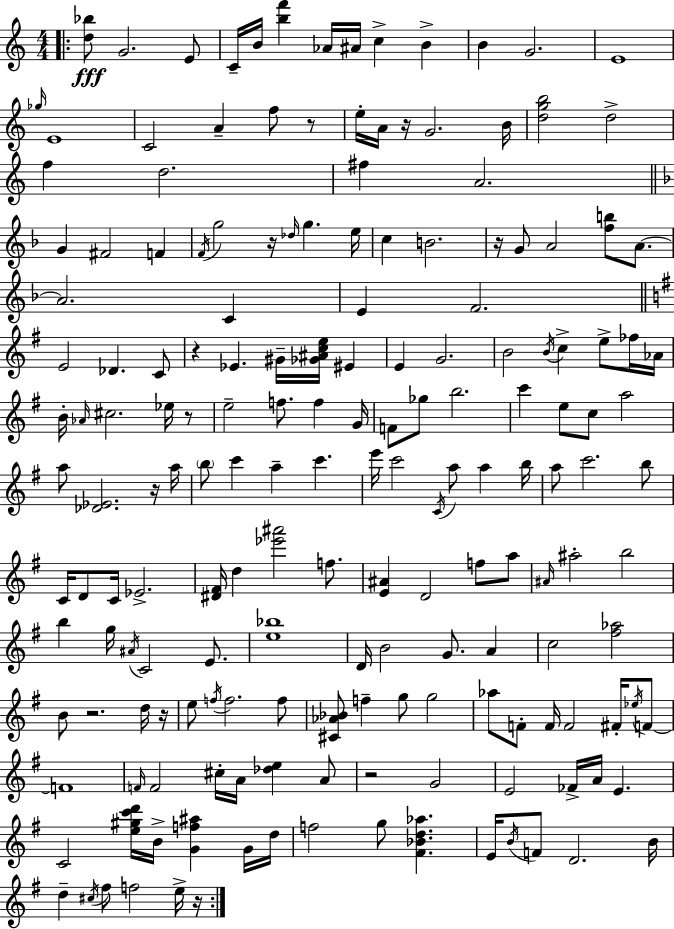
{
  \clef treble
  \numericTimeSignature
  \time 4/4
  \key a \minor
  \repeat volta 2 { \bar ".|:" <d'' bes''>8\fff g'2. e'8 | c'16-- b'16 <b'' f'''>4 aes'16 ais'16 c''4-> b'4-> | b'4 g'2. | e'1 | \break \grace { ges''16 } e'1 | c'2 a'4-- f''8 r8 | e''16-. a'16 r16 g'2. b'16 | <d'' g'' b''>2 d''2-> | \break f''4 d''2. | fis''4 a'2. | \bar "||" \break \key f \major g'4 fis'2 f'4 | \acciaccatura { f'16 } g''2 r16 \grace { des''16 } g''4. e''16 | c''4 b'2. | r16 g'8 a'2 <f'' b''>8 a'8.~ | \break a'2. c'4 | e'4 f'2. | \bar "||" \break \key g \major e'2 des'4. c'8 | r4 ees'4. gis'16-- <ges' ais' c'' e''>16 eis'4 | e'4 g'2. | b'2 \acciaccatura { b'16 } c''4-> e''8-> fes''16 aes'16 | \break b'16-. \grace { aes'16 } cis''2. ees''16 r8 | e''2-- f''8. f''4 g'16 | f'8 ges''8 b''2. | c'''4 e''8 c''8 a''2 | \break a''8 <des' ees'>2. r16 a''16 | \parenthesize b''8 c'''4 a''4-- c'''4. | e'''16 c'''2 \acciaccatura { c'16 } a''8 a''4 b''16 | a''8 c'''2. b''8 | \break c'16 d'8 c'16 ees'2.-> | <dis' fis'>16 d''4 <ees''' ais'''>2 f''8. | <e' ais'>4 d'2 f''8 a''8 | \grace { ais'16 } ais''2-. b''2 | \break b''4 g''16 \acciaccatura { ais'16 } c'2 e'8. | <e'' bes''>1 | d'16 b'2 g'8. a'4 | c''2 <fis'' aes''>2 | \break b'8 r2. d''16 r16 | e''8 \acciaccatura { f''16 } f''2. f''8 | <cis' aes' bes'>8 f''4-- g''8 g''2 | aes''8 f'8-. f'16 f'2 fis'16-. \acciaccatura { ees''16 } f'8~ | \break f'1 | \grace { f'16 } f'2 cis''16-. a'16 <des'' e''>4 a'8 | r2 g'2 | e'2 fes'16-> a'16 e'4. | \break c'2 <e'' gis'' c''' d'''>16 b'16-> <g' f'' ais''>4 g'16 d''16 | f''2 g''8 <fis' bes' d'' aes''>4. | e'16 \acciaccatura { b'16 } f'8 d'2. b'16 | d''4-- \acciaccatura { cis''16 } fis''8 f''2 e''16-> r16 | \break }
}